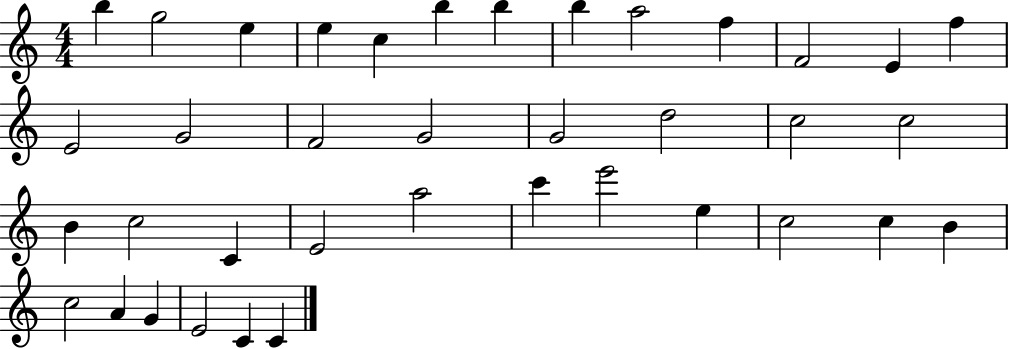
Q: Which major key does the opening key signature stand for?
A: C major